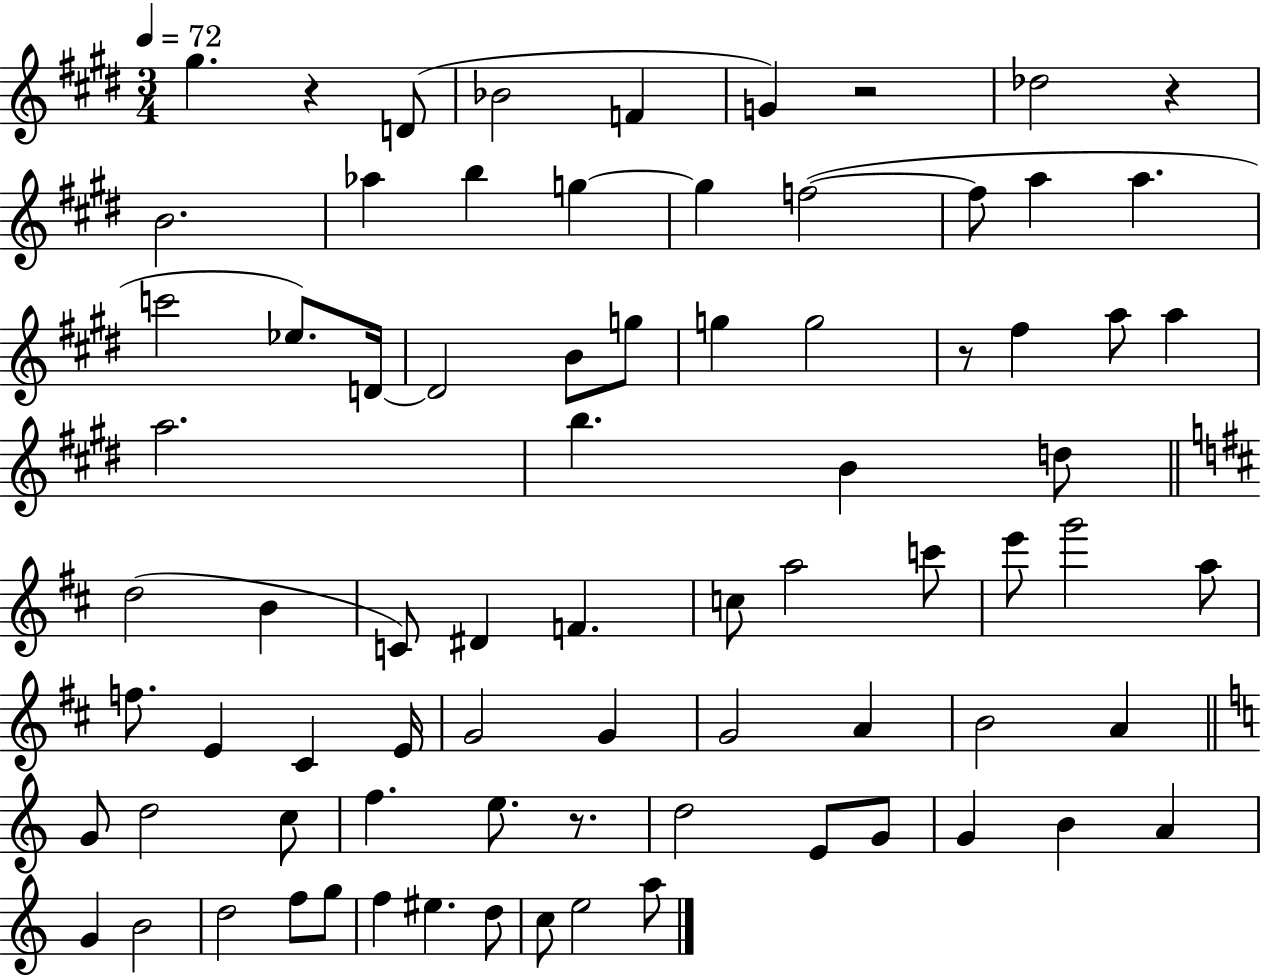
{
  \clef treble
  \numericTimeSignature
  \time 3/4
  \key e \major
  \tempo 4 = 72
  gis''4. r4 d'8( | bes'2 f'4 | g'4) r2 | des''2 r4 | \break b'2. | aes''4 b''4 g''4~ | g''4 f''2~( | f''8 a''4 a''4. | \break c'''2 ees''8.) d'16~ | d'2 b'8 g''8 | g''4 g''2 | r8 fis''4 a''8 a''4 | \break a''2. | b''4. b'4 d''8 | \bar "||" \break \key b \minor d''2( b'4 | c'8) dis'4 f'4. | c''8 a''2 c'''8 | e'''8 g'''2 a''8 | \break f''8. e'4 cis'4 e'16 | g'2 g'4 | g'2 a'4 | b'2 a'4 | \break \bar "||" \break \key c \major g'8 d''2 c''8 | f''4. e''8. r8. | d''2 e'8 g'8 | g'4 b'4 a'4 | \break g'4 b'2 | d''2 f''8 g''8 | f''4 eis''4. d''8 | c''8 e''2 a''8 | \break \bar "|."
}